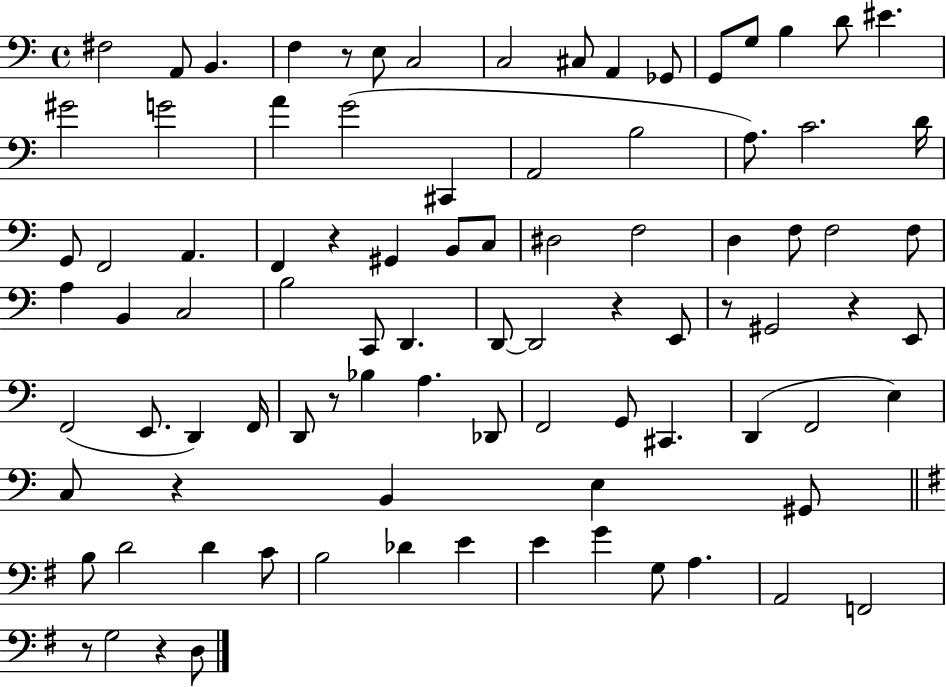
X:1
T:
M:C
L:1/8
K:C clef=bass
^F,4 A,, B,,3 | F,2 z E, C,4 | C,4 ^C, A,,2 _G,, | G,, G, B,2 D ^E3 |
^G4 =G4 | A2 (G4 ^C,,2 | A,,4 B,4 | A,3/2) C6 D/2 |
G,, F,,4 A,,3 | F,,2 z2 ^G,,2 B,, C, | ^D,4 F,4 | D,2 F, F,4 F, |
A,2 B,,2 C,4 | B,4 C,, D,,3 | D,,- D,,4 z2 E,, | z ^G,,4 z2 E,, |
(F,,4 E,,3/2 D,,2) F,,/2 | D,, z _B,2 A,3 _D,, | F,,4 G,, ^C,,3 | (D,,2 F,,4 E,2) |
C, z2 B,,2 E,2 ^G,, ||
K:G clef=bass
B, D4 D2 C | B,4 _D2 E2 | E2 G2 G, A,3 | A,,4 =F,,4 |
z G,4 z2 D, |]